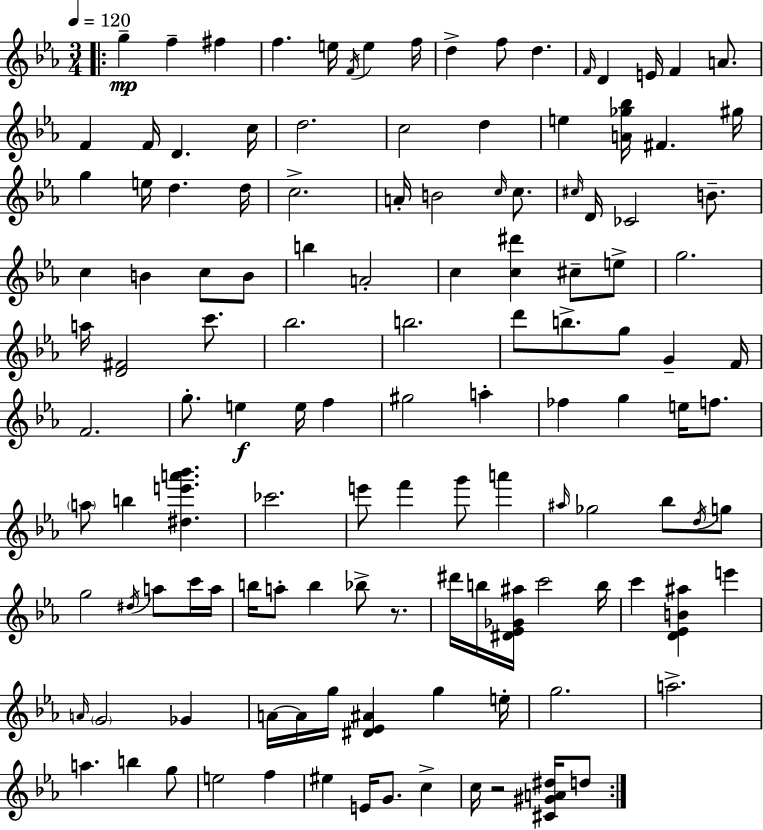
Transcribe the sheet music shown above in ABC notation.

X:1
T:
M:3/4
L:1/8
Q:1/4=120
K:Cm
|: !mp!!tenuto!g2 !tenuto!f2 ^f2 | f3 =e/2 {/F/2} =e2 f/2 | !accent!d2 f d3 | {F/2} D2 =E/2 F2 =A3/2 |
F2 F/2 D3 c/2 | d6 | c4 d2 | =e2 [=A_gb]/2 ^F3 ^g/2 |
g2 =e/2 d3 d/2 | !accent!c6 | .=A/2 =B4 {c/2} c3/2 | {^c/2} D/2 _C4 !tenuto!=B3/2 |
c2 =B2 c =B | =b2 .=A4 | c2 [c^d']2 !tenuto!^c !accent!=e | g6 |
=a/2 [D^F]4 c'3/2 | b6 | =b6 | d' !accent!=b3/2 g !tenuto!G2 F/2 |
F6 | .g3/2 !f!=e2 =e/2 f2 | ^g4 .=a2 | _f2 g2 =e/2 =f3/2 |
=a =b2 [^d=e'=a'_b']3 | _c'6 | =e' f'2 g' =a'2 | {^a/2} _g4 b {/d/2} =g |
g4 {/^d/2} =a c'/2 =a/2 | =b/2 .=a =b2 !accent!_b z3/2 | ^d'/2 =b/2 [^DE_G^a]/2 c'4 =b/2 | c'2 [DE=B^a]2 =e'2 |
{=A/2} G4 _G2 | =A/2- =A/2 g/2 [^DE^A]2 g2 .=e/2 | g6 | !accent!=a6 |
=a3 =b2 g | =e4 f2 | ^e2 =E/2 G3/2 !accent!c2 | c/2 z4 [^C^G=A^d]/2 =d :|